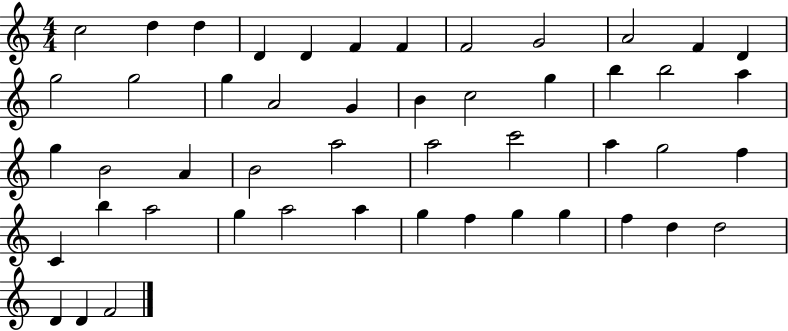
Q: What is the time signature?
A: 4/4